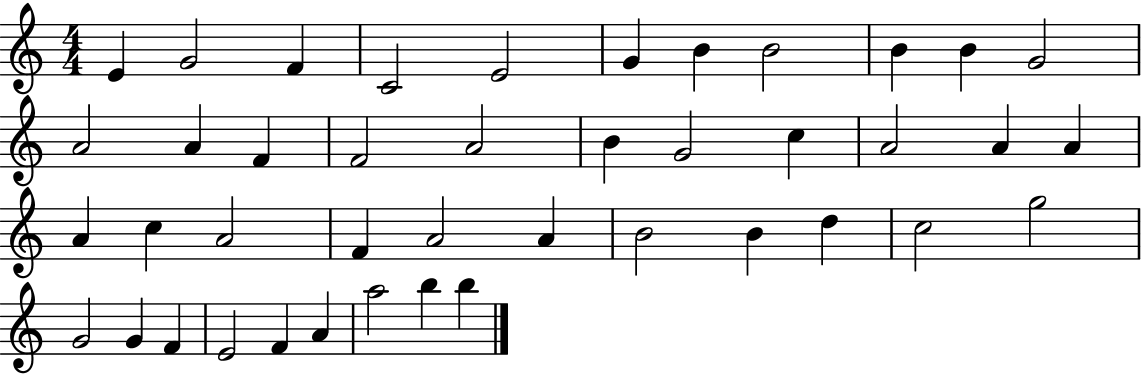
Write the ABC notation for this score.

X:1
T:
M:4/4
L:1/8
K:C
E2 G4 F2 | C4 E4 | G2 B2 B4 | B2 B2 G4 |
A4 A2 F2 | F4 A4 | B2 G4 c2 | A4 A2 A2 |
A2 c2 A4 | F2 A4 A2 | B4 B2 d2 | c4 g4 |
G4 G2 F2 | E4 F2 A2 | a4 b2 b2 |]